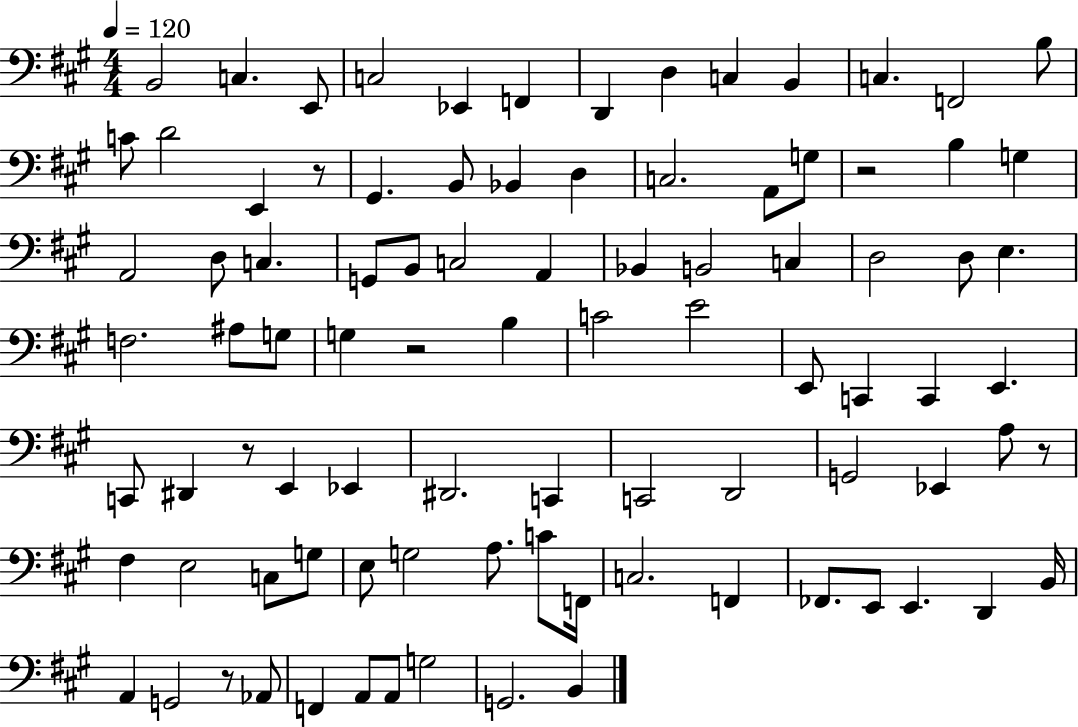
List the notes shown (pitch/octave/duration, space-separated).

B2/h C3/q. E2/e C3/h Eb2/q F2/q D2/q D3/q C3/q B2/q C3/q. F2/h B3/e C4/e D4/h E2/q R/e G#2/q. B2/e Bb2/q D3/q C3/h. A2/e G3/e R/h B3/q G3/q A2/h D3/e C3/q. G2/e B2/e C3/h A2/q Bb2/q B2/h C3/q D3/h D3/e E3/q. F3/h. A#3/e G3/e G3/q R/h B3/q C4/h E4/h E2/e C2/q C2/q E2/q. C2/e D#2/q R/e E2/q Eb2/q D#2/h. C2/q C2/h D2/h G2/h Eb2/q A3/e R/e F#3/q E3/h C3/e G3/e E3/e G3/h A3/e. C4/e F2/s C3/h. F2/q Fb2/e. E2/e E2/q. D2/q B2/s A2/q G2/h R/e Ab2/e F2/q A2/e A2/e G3/h G2/h. B2/q